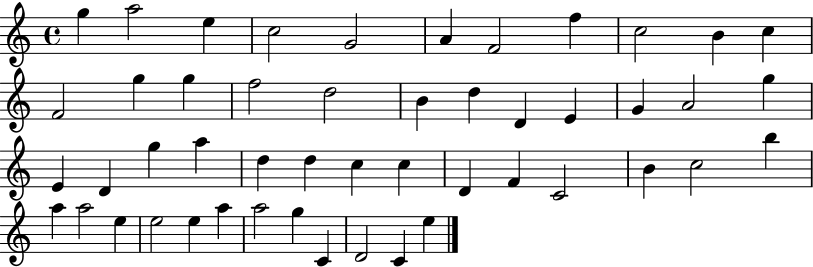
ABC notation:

X:1
T:
M:C
L:1/8
K:C
g2 a4 e2 | c4 G4 | A2 F4 f2 | c4 B2 c2 |
F4 g2 g2 | f4 d4 | B2 d2 D2 E2 | G2 A4 g2 |
E2 D2 g2 a2 | d2 d2 c2 c2 | D2 F2 C4 | B2 c4 b2 |
a2 a4 e2 | e4 e2 a2 | a4 g2 C2 | D4 C2 e2 |]